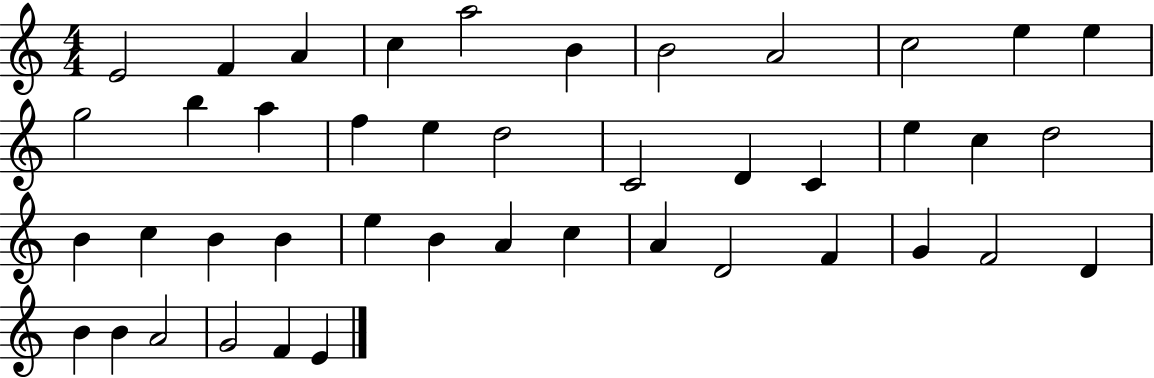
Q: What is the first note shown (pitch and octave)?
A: E4